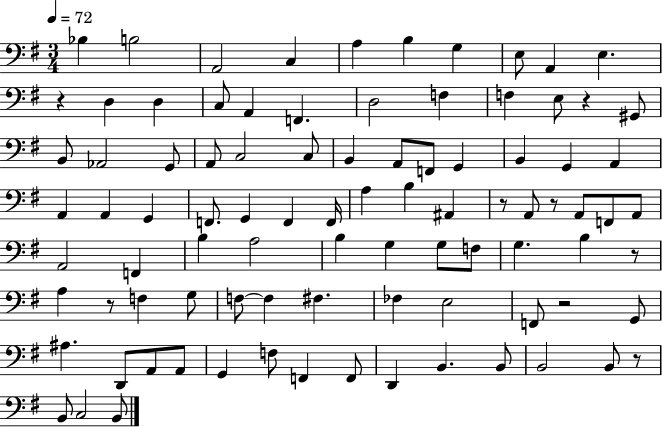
{
  \clef bass
  \numericTimeSignature
  \time 3/4
  \key g \major
  \tempo 4 = 72
  bes4 b2 | a,2 c4 | a4 b4 g4 | e8 a,4 e4. | \break r4 d4 d4 | c8 a,4 f,4. | d2 f4 | f4 e8 r4 gis,8 | \break b,8 aes,2 g,8 | a,8 c2 c8 | b,4 a,8 f,8 g,4 | b,4 g,4 a,4 | \break a,4 a,4 g,4 | f,8. g,4 f,4 f,16 | a4 b4 ais,4 | r8 a,8 r8 a,8 f,8 a,8 | \break a,2 f,4 | b4 a2 | b4 g4 g8 f8 | g4. b4 r8 | \break a4 r8 f4 g8 | f8~ f4 fis4. | fes4 e2 | f,8 r2 g,8 | \break ais4. d,8 a,8 a,8 | g,4 f8 f,4 f,8 | d,4 b,4. b,8 | b,2 b,8 r8 | \break b,8 c2 b,8 | \bar "|."
}